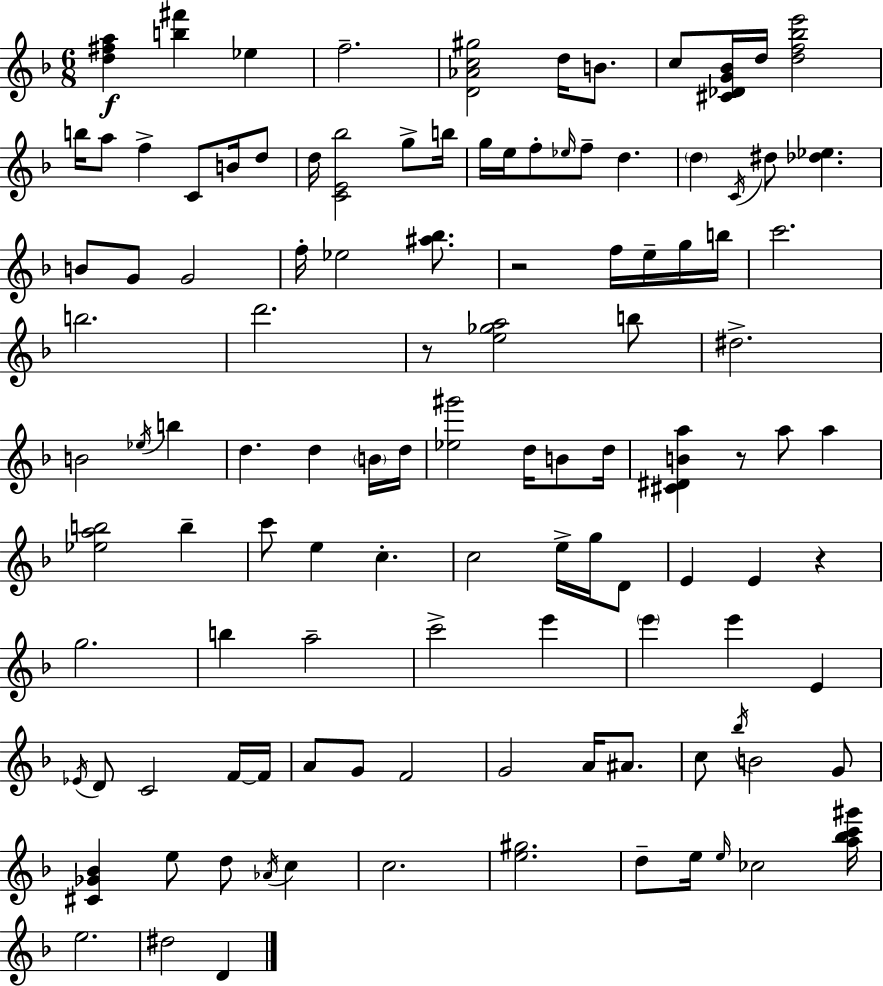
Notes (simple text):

[D5,F#5,A5]/q [B5,F#6]/q Eb5/q F5/h. [D4,Ab4,C5,G#5]/h D5/s B4/e. C5/e [C#4,Db4,G4,Bb4]/s D5/s [D5,F5,Bb5,E6]/h B5/s A5/e F5/q C4/e B4/s D5/e D5/s [C4,E4,Bb5]/h G5/e B5/s G5/s E5/s F5/e {Eb5/s} F5/e D5/q. D5/q {C4/s} D#5/e [Db5,Eb5]/q. B4/e G4/e G4/h F5/s Eb5/h [A#5,Bb5]/e. R/h F5/s E5/s G5/s B5/s C6/h. B5/h. D6/h. R/e [E5,Gb5,A5]/h B5/e D#5/h. B4/h {Eb5/s} B5/q D5/q. D5/q B4/s D5/s [Eb5,G#6]/h D5/s B4/e D5/s [C#4,D#4,B4,A5]/q R/e A5/e A5/q [Eb5,A5,B5]/h B5/q C6/e E5/q C5/q. C5/h E5/s G5/s D4/e E4/q E4/q R/q G5/h. B5/q A5/h C6/h E6/q E6/q E6/q E4/q {Eb4/s} D4/e C4/h F4/s F4/s A4/e G4/e F4/h G4/h A4/s A#4/e. C5/e {Bb5/s} B4/h G4/e [C#4,Gb4,Bb4]/q E5/e D5/e {Ab4/s} C5/q C5/h. [E5,G#5]/h. D5/e E5/s {E5/s} Cb5/h [A5,Bb5,C6,G#6]/s E5/h. D#5/h D4/q